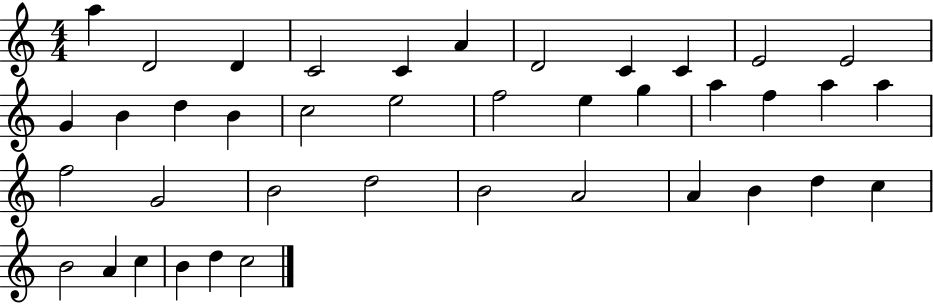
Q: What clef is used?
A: treble